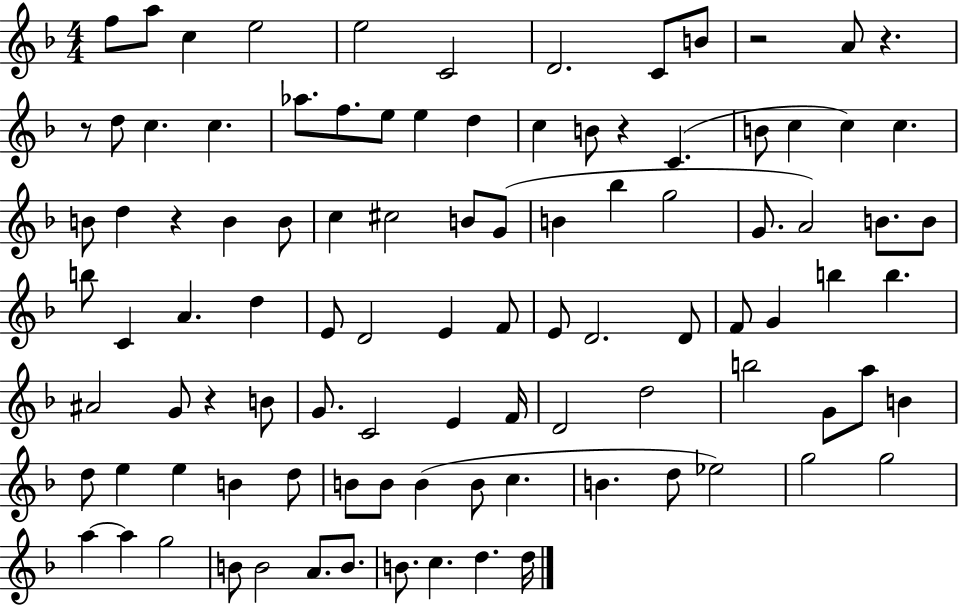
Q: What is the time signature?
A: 4/4